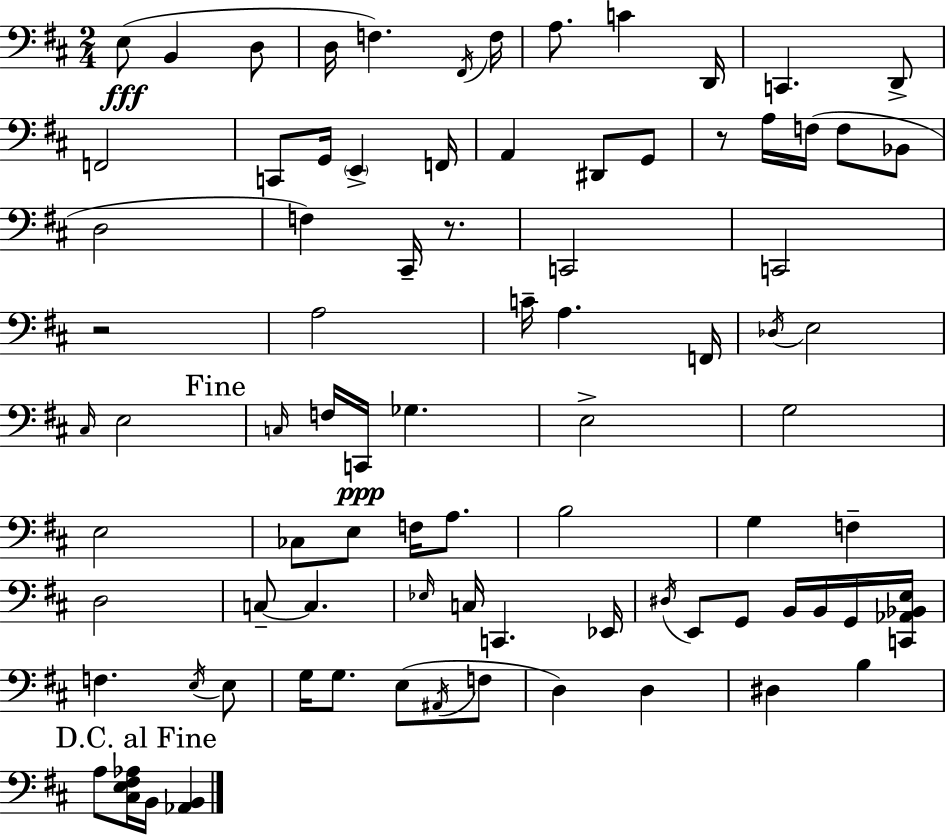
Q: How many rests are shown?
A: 3